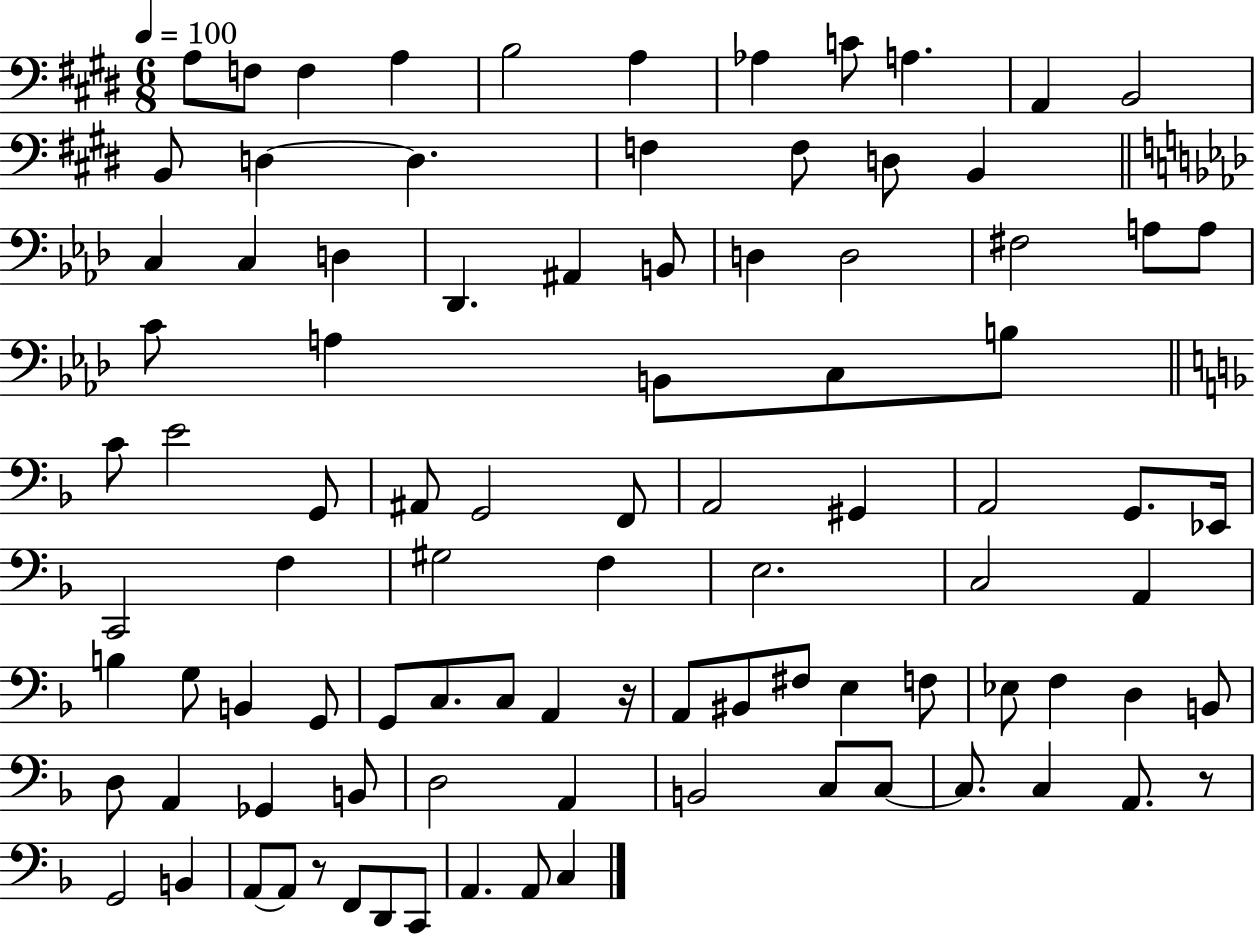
A3/e F3/e F3/q A3/q B3/h A3/q Ab3/q C4/e A3/q. A2/q B2/h B2/e D3/q D3/q. F3/q F3/e D3/e B2/q C3/q C3/q D3/q Db2/q. A#2/q B2/e D3/q D3/h F#3/h A3/e A3/e C4/e A3/q B2/e C3/e B3/e C4/e E4/h G2/e A#2/e G2/h F2/e A2/h G#2/q A2/h G2/e. Eb2/s C2/h F3/q G#3/h F3/q E3/h. C3/h A2/q B3/q G3/e B2/q G2/e G2/e C3/e. C3/e A2/q R/s A2/e B#2/e F#3/e E3/q F3/e Eb3/e F3/q D3/q B2/e D3/e A2/q Gb2/q B2/e D3/h A2/q B2/h C3/e C3/e C3/e. C3/q A2/e. R/e G2/h B2/q A2/e A2/e R/e F2/e D2/e C2/e A2/q. A2/e C3/q